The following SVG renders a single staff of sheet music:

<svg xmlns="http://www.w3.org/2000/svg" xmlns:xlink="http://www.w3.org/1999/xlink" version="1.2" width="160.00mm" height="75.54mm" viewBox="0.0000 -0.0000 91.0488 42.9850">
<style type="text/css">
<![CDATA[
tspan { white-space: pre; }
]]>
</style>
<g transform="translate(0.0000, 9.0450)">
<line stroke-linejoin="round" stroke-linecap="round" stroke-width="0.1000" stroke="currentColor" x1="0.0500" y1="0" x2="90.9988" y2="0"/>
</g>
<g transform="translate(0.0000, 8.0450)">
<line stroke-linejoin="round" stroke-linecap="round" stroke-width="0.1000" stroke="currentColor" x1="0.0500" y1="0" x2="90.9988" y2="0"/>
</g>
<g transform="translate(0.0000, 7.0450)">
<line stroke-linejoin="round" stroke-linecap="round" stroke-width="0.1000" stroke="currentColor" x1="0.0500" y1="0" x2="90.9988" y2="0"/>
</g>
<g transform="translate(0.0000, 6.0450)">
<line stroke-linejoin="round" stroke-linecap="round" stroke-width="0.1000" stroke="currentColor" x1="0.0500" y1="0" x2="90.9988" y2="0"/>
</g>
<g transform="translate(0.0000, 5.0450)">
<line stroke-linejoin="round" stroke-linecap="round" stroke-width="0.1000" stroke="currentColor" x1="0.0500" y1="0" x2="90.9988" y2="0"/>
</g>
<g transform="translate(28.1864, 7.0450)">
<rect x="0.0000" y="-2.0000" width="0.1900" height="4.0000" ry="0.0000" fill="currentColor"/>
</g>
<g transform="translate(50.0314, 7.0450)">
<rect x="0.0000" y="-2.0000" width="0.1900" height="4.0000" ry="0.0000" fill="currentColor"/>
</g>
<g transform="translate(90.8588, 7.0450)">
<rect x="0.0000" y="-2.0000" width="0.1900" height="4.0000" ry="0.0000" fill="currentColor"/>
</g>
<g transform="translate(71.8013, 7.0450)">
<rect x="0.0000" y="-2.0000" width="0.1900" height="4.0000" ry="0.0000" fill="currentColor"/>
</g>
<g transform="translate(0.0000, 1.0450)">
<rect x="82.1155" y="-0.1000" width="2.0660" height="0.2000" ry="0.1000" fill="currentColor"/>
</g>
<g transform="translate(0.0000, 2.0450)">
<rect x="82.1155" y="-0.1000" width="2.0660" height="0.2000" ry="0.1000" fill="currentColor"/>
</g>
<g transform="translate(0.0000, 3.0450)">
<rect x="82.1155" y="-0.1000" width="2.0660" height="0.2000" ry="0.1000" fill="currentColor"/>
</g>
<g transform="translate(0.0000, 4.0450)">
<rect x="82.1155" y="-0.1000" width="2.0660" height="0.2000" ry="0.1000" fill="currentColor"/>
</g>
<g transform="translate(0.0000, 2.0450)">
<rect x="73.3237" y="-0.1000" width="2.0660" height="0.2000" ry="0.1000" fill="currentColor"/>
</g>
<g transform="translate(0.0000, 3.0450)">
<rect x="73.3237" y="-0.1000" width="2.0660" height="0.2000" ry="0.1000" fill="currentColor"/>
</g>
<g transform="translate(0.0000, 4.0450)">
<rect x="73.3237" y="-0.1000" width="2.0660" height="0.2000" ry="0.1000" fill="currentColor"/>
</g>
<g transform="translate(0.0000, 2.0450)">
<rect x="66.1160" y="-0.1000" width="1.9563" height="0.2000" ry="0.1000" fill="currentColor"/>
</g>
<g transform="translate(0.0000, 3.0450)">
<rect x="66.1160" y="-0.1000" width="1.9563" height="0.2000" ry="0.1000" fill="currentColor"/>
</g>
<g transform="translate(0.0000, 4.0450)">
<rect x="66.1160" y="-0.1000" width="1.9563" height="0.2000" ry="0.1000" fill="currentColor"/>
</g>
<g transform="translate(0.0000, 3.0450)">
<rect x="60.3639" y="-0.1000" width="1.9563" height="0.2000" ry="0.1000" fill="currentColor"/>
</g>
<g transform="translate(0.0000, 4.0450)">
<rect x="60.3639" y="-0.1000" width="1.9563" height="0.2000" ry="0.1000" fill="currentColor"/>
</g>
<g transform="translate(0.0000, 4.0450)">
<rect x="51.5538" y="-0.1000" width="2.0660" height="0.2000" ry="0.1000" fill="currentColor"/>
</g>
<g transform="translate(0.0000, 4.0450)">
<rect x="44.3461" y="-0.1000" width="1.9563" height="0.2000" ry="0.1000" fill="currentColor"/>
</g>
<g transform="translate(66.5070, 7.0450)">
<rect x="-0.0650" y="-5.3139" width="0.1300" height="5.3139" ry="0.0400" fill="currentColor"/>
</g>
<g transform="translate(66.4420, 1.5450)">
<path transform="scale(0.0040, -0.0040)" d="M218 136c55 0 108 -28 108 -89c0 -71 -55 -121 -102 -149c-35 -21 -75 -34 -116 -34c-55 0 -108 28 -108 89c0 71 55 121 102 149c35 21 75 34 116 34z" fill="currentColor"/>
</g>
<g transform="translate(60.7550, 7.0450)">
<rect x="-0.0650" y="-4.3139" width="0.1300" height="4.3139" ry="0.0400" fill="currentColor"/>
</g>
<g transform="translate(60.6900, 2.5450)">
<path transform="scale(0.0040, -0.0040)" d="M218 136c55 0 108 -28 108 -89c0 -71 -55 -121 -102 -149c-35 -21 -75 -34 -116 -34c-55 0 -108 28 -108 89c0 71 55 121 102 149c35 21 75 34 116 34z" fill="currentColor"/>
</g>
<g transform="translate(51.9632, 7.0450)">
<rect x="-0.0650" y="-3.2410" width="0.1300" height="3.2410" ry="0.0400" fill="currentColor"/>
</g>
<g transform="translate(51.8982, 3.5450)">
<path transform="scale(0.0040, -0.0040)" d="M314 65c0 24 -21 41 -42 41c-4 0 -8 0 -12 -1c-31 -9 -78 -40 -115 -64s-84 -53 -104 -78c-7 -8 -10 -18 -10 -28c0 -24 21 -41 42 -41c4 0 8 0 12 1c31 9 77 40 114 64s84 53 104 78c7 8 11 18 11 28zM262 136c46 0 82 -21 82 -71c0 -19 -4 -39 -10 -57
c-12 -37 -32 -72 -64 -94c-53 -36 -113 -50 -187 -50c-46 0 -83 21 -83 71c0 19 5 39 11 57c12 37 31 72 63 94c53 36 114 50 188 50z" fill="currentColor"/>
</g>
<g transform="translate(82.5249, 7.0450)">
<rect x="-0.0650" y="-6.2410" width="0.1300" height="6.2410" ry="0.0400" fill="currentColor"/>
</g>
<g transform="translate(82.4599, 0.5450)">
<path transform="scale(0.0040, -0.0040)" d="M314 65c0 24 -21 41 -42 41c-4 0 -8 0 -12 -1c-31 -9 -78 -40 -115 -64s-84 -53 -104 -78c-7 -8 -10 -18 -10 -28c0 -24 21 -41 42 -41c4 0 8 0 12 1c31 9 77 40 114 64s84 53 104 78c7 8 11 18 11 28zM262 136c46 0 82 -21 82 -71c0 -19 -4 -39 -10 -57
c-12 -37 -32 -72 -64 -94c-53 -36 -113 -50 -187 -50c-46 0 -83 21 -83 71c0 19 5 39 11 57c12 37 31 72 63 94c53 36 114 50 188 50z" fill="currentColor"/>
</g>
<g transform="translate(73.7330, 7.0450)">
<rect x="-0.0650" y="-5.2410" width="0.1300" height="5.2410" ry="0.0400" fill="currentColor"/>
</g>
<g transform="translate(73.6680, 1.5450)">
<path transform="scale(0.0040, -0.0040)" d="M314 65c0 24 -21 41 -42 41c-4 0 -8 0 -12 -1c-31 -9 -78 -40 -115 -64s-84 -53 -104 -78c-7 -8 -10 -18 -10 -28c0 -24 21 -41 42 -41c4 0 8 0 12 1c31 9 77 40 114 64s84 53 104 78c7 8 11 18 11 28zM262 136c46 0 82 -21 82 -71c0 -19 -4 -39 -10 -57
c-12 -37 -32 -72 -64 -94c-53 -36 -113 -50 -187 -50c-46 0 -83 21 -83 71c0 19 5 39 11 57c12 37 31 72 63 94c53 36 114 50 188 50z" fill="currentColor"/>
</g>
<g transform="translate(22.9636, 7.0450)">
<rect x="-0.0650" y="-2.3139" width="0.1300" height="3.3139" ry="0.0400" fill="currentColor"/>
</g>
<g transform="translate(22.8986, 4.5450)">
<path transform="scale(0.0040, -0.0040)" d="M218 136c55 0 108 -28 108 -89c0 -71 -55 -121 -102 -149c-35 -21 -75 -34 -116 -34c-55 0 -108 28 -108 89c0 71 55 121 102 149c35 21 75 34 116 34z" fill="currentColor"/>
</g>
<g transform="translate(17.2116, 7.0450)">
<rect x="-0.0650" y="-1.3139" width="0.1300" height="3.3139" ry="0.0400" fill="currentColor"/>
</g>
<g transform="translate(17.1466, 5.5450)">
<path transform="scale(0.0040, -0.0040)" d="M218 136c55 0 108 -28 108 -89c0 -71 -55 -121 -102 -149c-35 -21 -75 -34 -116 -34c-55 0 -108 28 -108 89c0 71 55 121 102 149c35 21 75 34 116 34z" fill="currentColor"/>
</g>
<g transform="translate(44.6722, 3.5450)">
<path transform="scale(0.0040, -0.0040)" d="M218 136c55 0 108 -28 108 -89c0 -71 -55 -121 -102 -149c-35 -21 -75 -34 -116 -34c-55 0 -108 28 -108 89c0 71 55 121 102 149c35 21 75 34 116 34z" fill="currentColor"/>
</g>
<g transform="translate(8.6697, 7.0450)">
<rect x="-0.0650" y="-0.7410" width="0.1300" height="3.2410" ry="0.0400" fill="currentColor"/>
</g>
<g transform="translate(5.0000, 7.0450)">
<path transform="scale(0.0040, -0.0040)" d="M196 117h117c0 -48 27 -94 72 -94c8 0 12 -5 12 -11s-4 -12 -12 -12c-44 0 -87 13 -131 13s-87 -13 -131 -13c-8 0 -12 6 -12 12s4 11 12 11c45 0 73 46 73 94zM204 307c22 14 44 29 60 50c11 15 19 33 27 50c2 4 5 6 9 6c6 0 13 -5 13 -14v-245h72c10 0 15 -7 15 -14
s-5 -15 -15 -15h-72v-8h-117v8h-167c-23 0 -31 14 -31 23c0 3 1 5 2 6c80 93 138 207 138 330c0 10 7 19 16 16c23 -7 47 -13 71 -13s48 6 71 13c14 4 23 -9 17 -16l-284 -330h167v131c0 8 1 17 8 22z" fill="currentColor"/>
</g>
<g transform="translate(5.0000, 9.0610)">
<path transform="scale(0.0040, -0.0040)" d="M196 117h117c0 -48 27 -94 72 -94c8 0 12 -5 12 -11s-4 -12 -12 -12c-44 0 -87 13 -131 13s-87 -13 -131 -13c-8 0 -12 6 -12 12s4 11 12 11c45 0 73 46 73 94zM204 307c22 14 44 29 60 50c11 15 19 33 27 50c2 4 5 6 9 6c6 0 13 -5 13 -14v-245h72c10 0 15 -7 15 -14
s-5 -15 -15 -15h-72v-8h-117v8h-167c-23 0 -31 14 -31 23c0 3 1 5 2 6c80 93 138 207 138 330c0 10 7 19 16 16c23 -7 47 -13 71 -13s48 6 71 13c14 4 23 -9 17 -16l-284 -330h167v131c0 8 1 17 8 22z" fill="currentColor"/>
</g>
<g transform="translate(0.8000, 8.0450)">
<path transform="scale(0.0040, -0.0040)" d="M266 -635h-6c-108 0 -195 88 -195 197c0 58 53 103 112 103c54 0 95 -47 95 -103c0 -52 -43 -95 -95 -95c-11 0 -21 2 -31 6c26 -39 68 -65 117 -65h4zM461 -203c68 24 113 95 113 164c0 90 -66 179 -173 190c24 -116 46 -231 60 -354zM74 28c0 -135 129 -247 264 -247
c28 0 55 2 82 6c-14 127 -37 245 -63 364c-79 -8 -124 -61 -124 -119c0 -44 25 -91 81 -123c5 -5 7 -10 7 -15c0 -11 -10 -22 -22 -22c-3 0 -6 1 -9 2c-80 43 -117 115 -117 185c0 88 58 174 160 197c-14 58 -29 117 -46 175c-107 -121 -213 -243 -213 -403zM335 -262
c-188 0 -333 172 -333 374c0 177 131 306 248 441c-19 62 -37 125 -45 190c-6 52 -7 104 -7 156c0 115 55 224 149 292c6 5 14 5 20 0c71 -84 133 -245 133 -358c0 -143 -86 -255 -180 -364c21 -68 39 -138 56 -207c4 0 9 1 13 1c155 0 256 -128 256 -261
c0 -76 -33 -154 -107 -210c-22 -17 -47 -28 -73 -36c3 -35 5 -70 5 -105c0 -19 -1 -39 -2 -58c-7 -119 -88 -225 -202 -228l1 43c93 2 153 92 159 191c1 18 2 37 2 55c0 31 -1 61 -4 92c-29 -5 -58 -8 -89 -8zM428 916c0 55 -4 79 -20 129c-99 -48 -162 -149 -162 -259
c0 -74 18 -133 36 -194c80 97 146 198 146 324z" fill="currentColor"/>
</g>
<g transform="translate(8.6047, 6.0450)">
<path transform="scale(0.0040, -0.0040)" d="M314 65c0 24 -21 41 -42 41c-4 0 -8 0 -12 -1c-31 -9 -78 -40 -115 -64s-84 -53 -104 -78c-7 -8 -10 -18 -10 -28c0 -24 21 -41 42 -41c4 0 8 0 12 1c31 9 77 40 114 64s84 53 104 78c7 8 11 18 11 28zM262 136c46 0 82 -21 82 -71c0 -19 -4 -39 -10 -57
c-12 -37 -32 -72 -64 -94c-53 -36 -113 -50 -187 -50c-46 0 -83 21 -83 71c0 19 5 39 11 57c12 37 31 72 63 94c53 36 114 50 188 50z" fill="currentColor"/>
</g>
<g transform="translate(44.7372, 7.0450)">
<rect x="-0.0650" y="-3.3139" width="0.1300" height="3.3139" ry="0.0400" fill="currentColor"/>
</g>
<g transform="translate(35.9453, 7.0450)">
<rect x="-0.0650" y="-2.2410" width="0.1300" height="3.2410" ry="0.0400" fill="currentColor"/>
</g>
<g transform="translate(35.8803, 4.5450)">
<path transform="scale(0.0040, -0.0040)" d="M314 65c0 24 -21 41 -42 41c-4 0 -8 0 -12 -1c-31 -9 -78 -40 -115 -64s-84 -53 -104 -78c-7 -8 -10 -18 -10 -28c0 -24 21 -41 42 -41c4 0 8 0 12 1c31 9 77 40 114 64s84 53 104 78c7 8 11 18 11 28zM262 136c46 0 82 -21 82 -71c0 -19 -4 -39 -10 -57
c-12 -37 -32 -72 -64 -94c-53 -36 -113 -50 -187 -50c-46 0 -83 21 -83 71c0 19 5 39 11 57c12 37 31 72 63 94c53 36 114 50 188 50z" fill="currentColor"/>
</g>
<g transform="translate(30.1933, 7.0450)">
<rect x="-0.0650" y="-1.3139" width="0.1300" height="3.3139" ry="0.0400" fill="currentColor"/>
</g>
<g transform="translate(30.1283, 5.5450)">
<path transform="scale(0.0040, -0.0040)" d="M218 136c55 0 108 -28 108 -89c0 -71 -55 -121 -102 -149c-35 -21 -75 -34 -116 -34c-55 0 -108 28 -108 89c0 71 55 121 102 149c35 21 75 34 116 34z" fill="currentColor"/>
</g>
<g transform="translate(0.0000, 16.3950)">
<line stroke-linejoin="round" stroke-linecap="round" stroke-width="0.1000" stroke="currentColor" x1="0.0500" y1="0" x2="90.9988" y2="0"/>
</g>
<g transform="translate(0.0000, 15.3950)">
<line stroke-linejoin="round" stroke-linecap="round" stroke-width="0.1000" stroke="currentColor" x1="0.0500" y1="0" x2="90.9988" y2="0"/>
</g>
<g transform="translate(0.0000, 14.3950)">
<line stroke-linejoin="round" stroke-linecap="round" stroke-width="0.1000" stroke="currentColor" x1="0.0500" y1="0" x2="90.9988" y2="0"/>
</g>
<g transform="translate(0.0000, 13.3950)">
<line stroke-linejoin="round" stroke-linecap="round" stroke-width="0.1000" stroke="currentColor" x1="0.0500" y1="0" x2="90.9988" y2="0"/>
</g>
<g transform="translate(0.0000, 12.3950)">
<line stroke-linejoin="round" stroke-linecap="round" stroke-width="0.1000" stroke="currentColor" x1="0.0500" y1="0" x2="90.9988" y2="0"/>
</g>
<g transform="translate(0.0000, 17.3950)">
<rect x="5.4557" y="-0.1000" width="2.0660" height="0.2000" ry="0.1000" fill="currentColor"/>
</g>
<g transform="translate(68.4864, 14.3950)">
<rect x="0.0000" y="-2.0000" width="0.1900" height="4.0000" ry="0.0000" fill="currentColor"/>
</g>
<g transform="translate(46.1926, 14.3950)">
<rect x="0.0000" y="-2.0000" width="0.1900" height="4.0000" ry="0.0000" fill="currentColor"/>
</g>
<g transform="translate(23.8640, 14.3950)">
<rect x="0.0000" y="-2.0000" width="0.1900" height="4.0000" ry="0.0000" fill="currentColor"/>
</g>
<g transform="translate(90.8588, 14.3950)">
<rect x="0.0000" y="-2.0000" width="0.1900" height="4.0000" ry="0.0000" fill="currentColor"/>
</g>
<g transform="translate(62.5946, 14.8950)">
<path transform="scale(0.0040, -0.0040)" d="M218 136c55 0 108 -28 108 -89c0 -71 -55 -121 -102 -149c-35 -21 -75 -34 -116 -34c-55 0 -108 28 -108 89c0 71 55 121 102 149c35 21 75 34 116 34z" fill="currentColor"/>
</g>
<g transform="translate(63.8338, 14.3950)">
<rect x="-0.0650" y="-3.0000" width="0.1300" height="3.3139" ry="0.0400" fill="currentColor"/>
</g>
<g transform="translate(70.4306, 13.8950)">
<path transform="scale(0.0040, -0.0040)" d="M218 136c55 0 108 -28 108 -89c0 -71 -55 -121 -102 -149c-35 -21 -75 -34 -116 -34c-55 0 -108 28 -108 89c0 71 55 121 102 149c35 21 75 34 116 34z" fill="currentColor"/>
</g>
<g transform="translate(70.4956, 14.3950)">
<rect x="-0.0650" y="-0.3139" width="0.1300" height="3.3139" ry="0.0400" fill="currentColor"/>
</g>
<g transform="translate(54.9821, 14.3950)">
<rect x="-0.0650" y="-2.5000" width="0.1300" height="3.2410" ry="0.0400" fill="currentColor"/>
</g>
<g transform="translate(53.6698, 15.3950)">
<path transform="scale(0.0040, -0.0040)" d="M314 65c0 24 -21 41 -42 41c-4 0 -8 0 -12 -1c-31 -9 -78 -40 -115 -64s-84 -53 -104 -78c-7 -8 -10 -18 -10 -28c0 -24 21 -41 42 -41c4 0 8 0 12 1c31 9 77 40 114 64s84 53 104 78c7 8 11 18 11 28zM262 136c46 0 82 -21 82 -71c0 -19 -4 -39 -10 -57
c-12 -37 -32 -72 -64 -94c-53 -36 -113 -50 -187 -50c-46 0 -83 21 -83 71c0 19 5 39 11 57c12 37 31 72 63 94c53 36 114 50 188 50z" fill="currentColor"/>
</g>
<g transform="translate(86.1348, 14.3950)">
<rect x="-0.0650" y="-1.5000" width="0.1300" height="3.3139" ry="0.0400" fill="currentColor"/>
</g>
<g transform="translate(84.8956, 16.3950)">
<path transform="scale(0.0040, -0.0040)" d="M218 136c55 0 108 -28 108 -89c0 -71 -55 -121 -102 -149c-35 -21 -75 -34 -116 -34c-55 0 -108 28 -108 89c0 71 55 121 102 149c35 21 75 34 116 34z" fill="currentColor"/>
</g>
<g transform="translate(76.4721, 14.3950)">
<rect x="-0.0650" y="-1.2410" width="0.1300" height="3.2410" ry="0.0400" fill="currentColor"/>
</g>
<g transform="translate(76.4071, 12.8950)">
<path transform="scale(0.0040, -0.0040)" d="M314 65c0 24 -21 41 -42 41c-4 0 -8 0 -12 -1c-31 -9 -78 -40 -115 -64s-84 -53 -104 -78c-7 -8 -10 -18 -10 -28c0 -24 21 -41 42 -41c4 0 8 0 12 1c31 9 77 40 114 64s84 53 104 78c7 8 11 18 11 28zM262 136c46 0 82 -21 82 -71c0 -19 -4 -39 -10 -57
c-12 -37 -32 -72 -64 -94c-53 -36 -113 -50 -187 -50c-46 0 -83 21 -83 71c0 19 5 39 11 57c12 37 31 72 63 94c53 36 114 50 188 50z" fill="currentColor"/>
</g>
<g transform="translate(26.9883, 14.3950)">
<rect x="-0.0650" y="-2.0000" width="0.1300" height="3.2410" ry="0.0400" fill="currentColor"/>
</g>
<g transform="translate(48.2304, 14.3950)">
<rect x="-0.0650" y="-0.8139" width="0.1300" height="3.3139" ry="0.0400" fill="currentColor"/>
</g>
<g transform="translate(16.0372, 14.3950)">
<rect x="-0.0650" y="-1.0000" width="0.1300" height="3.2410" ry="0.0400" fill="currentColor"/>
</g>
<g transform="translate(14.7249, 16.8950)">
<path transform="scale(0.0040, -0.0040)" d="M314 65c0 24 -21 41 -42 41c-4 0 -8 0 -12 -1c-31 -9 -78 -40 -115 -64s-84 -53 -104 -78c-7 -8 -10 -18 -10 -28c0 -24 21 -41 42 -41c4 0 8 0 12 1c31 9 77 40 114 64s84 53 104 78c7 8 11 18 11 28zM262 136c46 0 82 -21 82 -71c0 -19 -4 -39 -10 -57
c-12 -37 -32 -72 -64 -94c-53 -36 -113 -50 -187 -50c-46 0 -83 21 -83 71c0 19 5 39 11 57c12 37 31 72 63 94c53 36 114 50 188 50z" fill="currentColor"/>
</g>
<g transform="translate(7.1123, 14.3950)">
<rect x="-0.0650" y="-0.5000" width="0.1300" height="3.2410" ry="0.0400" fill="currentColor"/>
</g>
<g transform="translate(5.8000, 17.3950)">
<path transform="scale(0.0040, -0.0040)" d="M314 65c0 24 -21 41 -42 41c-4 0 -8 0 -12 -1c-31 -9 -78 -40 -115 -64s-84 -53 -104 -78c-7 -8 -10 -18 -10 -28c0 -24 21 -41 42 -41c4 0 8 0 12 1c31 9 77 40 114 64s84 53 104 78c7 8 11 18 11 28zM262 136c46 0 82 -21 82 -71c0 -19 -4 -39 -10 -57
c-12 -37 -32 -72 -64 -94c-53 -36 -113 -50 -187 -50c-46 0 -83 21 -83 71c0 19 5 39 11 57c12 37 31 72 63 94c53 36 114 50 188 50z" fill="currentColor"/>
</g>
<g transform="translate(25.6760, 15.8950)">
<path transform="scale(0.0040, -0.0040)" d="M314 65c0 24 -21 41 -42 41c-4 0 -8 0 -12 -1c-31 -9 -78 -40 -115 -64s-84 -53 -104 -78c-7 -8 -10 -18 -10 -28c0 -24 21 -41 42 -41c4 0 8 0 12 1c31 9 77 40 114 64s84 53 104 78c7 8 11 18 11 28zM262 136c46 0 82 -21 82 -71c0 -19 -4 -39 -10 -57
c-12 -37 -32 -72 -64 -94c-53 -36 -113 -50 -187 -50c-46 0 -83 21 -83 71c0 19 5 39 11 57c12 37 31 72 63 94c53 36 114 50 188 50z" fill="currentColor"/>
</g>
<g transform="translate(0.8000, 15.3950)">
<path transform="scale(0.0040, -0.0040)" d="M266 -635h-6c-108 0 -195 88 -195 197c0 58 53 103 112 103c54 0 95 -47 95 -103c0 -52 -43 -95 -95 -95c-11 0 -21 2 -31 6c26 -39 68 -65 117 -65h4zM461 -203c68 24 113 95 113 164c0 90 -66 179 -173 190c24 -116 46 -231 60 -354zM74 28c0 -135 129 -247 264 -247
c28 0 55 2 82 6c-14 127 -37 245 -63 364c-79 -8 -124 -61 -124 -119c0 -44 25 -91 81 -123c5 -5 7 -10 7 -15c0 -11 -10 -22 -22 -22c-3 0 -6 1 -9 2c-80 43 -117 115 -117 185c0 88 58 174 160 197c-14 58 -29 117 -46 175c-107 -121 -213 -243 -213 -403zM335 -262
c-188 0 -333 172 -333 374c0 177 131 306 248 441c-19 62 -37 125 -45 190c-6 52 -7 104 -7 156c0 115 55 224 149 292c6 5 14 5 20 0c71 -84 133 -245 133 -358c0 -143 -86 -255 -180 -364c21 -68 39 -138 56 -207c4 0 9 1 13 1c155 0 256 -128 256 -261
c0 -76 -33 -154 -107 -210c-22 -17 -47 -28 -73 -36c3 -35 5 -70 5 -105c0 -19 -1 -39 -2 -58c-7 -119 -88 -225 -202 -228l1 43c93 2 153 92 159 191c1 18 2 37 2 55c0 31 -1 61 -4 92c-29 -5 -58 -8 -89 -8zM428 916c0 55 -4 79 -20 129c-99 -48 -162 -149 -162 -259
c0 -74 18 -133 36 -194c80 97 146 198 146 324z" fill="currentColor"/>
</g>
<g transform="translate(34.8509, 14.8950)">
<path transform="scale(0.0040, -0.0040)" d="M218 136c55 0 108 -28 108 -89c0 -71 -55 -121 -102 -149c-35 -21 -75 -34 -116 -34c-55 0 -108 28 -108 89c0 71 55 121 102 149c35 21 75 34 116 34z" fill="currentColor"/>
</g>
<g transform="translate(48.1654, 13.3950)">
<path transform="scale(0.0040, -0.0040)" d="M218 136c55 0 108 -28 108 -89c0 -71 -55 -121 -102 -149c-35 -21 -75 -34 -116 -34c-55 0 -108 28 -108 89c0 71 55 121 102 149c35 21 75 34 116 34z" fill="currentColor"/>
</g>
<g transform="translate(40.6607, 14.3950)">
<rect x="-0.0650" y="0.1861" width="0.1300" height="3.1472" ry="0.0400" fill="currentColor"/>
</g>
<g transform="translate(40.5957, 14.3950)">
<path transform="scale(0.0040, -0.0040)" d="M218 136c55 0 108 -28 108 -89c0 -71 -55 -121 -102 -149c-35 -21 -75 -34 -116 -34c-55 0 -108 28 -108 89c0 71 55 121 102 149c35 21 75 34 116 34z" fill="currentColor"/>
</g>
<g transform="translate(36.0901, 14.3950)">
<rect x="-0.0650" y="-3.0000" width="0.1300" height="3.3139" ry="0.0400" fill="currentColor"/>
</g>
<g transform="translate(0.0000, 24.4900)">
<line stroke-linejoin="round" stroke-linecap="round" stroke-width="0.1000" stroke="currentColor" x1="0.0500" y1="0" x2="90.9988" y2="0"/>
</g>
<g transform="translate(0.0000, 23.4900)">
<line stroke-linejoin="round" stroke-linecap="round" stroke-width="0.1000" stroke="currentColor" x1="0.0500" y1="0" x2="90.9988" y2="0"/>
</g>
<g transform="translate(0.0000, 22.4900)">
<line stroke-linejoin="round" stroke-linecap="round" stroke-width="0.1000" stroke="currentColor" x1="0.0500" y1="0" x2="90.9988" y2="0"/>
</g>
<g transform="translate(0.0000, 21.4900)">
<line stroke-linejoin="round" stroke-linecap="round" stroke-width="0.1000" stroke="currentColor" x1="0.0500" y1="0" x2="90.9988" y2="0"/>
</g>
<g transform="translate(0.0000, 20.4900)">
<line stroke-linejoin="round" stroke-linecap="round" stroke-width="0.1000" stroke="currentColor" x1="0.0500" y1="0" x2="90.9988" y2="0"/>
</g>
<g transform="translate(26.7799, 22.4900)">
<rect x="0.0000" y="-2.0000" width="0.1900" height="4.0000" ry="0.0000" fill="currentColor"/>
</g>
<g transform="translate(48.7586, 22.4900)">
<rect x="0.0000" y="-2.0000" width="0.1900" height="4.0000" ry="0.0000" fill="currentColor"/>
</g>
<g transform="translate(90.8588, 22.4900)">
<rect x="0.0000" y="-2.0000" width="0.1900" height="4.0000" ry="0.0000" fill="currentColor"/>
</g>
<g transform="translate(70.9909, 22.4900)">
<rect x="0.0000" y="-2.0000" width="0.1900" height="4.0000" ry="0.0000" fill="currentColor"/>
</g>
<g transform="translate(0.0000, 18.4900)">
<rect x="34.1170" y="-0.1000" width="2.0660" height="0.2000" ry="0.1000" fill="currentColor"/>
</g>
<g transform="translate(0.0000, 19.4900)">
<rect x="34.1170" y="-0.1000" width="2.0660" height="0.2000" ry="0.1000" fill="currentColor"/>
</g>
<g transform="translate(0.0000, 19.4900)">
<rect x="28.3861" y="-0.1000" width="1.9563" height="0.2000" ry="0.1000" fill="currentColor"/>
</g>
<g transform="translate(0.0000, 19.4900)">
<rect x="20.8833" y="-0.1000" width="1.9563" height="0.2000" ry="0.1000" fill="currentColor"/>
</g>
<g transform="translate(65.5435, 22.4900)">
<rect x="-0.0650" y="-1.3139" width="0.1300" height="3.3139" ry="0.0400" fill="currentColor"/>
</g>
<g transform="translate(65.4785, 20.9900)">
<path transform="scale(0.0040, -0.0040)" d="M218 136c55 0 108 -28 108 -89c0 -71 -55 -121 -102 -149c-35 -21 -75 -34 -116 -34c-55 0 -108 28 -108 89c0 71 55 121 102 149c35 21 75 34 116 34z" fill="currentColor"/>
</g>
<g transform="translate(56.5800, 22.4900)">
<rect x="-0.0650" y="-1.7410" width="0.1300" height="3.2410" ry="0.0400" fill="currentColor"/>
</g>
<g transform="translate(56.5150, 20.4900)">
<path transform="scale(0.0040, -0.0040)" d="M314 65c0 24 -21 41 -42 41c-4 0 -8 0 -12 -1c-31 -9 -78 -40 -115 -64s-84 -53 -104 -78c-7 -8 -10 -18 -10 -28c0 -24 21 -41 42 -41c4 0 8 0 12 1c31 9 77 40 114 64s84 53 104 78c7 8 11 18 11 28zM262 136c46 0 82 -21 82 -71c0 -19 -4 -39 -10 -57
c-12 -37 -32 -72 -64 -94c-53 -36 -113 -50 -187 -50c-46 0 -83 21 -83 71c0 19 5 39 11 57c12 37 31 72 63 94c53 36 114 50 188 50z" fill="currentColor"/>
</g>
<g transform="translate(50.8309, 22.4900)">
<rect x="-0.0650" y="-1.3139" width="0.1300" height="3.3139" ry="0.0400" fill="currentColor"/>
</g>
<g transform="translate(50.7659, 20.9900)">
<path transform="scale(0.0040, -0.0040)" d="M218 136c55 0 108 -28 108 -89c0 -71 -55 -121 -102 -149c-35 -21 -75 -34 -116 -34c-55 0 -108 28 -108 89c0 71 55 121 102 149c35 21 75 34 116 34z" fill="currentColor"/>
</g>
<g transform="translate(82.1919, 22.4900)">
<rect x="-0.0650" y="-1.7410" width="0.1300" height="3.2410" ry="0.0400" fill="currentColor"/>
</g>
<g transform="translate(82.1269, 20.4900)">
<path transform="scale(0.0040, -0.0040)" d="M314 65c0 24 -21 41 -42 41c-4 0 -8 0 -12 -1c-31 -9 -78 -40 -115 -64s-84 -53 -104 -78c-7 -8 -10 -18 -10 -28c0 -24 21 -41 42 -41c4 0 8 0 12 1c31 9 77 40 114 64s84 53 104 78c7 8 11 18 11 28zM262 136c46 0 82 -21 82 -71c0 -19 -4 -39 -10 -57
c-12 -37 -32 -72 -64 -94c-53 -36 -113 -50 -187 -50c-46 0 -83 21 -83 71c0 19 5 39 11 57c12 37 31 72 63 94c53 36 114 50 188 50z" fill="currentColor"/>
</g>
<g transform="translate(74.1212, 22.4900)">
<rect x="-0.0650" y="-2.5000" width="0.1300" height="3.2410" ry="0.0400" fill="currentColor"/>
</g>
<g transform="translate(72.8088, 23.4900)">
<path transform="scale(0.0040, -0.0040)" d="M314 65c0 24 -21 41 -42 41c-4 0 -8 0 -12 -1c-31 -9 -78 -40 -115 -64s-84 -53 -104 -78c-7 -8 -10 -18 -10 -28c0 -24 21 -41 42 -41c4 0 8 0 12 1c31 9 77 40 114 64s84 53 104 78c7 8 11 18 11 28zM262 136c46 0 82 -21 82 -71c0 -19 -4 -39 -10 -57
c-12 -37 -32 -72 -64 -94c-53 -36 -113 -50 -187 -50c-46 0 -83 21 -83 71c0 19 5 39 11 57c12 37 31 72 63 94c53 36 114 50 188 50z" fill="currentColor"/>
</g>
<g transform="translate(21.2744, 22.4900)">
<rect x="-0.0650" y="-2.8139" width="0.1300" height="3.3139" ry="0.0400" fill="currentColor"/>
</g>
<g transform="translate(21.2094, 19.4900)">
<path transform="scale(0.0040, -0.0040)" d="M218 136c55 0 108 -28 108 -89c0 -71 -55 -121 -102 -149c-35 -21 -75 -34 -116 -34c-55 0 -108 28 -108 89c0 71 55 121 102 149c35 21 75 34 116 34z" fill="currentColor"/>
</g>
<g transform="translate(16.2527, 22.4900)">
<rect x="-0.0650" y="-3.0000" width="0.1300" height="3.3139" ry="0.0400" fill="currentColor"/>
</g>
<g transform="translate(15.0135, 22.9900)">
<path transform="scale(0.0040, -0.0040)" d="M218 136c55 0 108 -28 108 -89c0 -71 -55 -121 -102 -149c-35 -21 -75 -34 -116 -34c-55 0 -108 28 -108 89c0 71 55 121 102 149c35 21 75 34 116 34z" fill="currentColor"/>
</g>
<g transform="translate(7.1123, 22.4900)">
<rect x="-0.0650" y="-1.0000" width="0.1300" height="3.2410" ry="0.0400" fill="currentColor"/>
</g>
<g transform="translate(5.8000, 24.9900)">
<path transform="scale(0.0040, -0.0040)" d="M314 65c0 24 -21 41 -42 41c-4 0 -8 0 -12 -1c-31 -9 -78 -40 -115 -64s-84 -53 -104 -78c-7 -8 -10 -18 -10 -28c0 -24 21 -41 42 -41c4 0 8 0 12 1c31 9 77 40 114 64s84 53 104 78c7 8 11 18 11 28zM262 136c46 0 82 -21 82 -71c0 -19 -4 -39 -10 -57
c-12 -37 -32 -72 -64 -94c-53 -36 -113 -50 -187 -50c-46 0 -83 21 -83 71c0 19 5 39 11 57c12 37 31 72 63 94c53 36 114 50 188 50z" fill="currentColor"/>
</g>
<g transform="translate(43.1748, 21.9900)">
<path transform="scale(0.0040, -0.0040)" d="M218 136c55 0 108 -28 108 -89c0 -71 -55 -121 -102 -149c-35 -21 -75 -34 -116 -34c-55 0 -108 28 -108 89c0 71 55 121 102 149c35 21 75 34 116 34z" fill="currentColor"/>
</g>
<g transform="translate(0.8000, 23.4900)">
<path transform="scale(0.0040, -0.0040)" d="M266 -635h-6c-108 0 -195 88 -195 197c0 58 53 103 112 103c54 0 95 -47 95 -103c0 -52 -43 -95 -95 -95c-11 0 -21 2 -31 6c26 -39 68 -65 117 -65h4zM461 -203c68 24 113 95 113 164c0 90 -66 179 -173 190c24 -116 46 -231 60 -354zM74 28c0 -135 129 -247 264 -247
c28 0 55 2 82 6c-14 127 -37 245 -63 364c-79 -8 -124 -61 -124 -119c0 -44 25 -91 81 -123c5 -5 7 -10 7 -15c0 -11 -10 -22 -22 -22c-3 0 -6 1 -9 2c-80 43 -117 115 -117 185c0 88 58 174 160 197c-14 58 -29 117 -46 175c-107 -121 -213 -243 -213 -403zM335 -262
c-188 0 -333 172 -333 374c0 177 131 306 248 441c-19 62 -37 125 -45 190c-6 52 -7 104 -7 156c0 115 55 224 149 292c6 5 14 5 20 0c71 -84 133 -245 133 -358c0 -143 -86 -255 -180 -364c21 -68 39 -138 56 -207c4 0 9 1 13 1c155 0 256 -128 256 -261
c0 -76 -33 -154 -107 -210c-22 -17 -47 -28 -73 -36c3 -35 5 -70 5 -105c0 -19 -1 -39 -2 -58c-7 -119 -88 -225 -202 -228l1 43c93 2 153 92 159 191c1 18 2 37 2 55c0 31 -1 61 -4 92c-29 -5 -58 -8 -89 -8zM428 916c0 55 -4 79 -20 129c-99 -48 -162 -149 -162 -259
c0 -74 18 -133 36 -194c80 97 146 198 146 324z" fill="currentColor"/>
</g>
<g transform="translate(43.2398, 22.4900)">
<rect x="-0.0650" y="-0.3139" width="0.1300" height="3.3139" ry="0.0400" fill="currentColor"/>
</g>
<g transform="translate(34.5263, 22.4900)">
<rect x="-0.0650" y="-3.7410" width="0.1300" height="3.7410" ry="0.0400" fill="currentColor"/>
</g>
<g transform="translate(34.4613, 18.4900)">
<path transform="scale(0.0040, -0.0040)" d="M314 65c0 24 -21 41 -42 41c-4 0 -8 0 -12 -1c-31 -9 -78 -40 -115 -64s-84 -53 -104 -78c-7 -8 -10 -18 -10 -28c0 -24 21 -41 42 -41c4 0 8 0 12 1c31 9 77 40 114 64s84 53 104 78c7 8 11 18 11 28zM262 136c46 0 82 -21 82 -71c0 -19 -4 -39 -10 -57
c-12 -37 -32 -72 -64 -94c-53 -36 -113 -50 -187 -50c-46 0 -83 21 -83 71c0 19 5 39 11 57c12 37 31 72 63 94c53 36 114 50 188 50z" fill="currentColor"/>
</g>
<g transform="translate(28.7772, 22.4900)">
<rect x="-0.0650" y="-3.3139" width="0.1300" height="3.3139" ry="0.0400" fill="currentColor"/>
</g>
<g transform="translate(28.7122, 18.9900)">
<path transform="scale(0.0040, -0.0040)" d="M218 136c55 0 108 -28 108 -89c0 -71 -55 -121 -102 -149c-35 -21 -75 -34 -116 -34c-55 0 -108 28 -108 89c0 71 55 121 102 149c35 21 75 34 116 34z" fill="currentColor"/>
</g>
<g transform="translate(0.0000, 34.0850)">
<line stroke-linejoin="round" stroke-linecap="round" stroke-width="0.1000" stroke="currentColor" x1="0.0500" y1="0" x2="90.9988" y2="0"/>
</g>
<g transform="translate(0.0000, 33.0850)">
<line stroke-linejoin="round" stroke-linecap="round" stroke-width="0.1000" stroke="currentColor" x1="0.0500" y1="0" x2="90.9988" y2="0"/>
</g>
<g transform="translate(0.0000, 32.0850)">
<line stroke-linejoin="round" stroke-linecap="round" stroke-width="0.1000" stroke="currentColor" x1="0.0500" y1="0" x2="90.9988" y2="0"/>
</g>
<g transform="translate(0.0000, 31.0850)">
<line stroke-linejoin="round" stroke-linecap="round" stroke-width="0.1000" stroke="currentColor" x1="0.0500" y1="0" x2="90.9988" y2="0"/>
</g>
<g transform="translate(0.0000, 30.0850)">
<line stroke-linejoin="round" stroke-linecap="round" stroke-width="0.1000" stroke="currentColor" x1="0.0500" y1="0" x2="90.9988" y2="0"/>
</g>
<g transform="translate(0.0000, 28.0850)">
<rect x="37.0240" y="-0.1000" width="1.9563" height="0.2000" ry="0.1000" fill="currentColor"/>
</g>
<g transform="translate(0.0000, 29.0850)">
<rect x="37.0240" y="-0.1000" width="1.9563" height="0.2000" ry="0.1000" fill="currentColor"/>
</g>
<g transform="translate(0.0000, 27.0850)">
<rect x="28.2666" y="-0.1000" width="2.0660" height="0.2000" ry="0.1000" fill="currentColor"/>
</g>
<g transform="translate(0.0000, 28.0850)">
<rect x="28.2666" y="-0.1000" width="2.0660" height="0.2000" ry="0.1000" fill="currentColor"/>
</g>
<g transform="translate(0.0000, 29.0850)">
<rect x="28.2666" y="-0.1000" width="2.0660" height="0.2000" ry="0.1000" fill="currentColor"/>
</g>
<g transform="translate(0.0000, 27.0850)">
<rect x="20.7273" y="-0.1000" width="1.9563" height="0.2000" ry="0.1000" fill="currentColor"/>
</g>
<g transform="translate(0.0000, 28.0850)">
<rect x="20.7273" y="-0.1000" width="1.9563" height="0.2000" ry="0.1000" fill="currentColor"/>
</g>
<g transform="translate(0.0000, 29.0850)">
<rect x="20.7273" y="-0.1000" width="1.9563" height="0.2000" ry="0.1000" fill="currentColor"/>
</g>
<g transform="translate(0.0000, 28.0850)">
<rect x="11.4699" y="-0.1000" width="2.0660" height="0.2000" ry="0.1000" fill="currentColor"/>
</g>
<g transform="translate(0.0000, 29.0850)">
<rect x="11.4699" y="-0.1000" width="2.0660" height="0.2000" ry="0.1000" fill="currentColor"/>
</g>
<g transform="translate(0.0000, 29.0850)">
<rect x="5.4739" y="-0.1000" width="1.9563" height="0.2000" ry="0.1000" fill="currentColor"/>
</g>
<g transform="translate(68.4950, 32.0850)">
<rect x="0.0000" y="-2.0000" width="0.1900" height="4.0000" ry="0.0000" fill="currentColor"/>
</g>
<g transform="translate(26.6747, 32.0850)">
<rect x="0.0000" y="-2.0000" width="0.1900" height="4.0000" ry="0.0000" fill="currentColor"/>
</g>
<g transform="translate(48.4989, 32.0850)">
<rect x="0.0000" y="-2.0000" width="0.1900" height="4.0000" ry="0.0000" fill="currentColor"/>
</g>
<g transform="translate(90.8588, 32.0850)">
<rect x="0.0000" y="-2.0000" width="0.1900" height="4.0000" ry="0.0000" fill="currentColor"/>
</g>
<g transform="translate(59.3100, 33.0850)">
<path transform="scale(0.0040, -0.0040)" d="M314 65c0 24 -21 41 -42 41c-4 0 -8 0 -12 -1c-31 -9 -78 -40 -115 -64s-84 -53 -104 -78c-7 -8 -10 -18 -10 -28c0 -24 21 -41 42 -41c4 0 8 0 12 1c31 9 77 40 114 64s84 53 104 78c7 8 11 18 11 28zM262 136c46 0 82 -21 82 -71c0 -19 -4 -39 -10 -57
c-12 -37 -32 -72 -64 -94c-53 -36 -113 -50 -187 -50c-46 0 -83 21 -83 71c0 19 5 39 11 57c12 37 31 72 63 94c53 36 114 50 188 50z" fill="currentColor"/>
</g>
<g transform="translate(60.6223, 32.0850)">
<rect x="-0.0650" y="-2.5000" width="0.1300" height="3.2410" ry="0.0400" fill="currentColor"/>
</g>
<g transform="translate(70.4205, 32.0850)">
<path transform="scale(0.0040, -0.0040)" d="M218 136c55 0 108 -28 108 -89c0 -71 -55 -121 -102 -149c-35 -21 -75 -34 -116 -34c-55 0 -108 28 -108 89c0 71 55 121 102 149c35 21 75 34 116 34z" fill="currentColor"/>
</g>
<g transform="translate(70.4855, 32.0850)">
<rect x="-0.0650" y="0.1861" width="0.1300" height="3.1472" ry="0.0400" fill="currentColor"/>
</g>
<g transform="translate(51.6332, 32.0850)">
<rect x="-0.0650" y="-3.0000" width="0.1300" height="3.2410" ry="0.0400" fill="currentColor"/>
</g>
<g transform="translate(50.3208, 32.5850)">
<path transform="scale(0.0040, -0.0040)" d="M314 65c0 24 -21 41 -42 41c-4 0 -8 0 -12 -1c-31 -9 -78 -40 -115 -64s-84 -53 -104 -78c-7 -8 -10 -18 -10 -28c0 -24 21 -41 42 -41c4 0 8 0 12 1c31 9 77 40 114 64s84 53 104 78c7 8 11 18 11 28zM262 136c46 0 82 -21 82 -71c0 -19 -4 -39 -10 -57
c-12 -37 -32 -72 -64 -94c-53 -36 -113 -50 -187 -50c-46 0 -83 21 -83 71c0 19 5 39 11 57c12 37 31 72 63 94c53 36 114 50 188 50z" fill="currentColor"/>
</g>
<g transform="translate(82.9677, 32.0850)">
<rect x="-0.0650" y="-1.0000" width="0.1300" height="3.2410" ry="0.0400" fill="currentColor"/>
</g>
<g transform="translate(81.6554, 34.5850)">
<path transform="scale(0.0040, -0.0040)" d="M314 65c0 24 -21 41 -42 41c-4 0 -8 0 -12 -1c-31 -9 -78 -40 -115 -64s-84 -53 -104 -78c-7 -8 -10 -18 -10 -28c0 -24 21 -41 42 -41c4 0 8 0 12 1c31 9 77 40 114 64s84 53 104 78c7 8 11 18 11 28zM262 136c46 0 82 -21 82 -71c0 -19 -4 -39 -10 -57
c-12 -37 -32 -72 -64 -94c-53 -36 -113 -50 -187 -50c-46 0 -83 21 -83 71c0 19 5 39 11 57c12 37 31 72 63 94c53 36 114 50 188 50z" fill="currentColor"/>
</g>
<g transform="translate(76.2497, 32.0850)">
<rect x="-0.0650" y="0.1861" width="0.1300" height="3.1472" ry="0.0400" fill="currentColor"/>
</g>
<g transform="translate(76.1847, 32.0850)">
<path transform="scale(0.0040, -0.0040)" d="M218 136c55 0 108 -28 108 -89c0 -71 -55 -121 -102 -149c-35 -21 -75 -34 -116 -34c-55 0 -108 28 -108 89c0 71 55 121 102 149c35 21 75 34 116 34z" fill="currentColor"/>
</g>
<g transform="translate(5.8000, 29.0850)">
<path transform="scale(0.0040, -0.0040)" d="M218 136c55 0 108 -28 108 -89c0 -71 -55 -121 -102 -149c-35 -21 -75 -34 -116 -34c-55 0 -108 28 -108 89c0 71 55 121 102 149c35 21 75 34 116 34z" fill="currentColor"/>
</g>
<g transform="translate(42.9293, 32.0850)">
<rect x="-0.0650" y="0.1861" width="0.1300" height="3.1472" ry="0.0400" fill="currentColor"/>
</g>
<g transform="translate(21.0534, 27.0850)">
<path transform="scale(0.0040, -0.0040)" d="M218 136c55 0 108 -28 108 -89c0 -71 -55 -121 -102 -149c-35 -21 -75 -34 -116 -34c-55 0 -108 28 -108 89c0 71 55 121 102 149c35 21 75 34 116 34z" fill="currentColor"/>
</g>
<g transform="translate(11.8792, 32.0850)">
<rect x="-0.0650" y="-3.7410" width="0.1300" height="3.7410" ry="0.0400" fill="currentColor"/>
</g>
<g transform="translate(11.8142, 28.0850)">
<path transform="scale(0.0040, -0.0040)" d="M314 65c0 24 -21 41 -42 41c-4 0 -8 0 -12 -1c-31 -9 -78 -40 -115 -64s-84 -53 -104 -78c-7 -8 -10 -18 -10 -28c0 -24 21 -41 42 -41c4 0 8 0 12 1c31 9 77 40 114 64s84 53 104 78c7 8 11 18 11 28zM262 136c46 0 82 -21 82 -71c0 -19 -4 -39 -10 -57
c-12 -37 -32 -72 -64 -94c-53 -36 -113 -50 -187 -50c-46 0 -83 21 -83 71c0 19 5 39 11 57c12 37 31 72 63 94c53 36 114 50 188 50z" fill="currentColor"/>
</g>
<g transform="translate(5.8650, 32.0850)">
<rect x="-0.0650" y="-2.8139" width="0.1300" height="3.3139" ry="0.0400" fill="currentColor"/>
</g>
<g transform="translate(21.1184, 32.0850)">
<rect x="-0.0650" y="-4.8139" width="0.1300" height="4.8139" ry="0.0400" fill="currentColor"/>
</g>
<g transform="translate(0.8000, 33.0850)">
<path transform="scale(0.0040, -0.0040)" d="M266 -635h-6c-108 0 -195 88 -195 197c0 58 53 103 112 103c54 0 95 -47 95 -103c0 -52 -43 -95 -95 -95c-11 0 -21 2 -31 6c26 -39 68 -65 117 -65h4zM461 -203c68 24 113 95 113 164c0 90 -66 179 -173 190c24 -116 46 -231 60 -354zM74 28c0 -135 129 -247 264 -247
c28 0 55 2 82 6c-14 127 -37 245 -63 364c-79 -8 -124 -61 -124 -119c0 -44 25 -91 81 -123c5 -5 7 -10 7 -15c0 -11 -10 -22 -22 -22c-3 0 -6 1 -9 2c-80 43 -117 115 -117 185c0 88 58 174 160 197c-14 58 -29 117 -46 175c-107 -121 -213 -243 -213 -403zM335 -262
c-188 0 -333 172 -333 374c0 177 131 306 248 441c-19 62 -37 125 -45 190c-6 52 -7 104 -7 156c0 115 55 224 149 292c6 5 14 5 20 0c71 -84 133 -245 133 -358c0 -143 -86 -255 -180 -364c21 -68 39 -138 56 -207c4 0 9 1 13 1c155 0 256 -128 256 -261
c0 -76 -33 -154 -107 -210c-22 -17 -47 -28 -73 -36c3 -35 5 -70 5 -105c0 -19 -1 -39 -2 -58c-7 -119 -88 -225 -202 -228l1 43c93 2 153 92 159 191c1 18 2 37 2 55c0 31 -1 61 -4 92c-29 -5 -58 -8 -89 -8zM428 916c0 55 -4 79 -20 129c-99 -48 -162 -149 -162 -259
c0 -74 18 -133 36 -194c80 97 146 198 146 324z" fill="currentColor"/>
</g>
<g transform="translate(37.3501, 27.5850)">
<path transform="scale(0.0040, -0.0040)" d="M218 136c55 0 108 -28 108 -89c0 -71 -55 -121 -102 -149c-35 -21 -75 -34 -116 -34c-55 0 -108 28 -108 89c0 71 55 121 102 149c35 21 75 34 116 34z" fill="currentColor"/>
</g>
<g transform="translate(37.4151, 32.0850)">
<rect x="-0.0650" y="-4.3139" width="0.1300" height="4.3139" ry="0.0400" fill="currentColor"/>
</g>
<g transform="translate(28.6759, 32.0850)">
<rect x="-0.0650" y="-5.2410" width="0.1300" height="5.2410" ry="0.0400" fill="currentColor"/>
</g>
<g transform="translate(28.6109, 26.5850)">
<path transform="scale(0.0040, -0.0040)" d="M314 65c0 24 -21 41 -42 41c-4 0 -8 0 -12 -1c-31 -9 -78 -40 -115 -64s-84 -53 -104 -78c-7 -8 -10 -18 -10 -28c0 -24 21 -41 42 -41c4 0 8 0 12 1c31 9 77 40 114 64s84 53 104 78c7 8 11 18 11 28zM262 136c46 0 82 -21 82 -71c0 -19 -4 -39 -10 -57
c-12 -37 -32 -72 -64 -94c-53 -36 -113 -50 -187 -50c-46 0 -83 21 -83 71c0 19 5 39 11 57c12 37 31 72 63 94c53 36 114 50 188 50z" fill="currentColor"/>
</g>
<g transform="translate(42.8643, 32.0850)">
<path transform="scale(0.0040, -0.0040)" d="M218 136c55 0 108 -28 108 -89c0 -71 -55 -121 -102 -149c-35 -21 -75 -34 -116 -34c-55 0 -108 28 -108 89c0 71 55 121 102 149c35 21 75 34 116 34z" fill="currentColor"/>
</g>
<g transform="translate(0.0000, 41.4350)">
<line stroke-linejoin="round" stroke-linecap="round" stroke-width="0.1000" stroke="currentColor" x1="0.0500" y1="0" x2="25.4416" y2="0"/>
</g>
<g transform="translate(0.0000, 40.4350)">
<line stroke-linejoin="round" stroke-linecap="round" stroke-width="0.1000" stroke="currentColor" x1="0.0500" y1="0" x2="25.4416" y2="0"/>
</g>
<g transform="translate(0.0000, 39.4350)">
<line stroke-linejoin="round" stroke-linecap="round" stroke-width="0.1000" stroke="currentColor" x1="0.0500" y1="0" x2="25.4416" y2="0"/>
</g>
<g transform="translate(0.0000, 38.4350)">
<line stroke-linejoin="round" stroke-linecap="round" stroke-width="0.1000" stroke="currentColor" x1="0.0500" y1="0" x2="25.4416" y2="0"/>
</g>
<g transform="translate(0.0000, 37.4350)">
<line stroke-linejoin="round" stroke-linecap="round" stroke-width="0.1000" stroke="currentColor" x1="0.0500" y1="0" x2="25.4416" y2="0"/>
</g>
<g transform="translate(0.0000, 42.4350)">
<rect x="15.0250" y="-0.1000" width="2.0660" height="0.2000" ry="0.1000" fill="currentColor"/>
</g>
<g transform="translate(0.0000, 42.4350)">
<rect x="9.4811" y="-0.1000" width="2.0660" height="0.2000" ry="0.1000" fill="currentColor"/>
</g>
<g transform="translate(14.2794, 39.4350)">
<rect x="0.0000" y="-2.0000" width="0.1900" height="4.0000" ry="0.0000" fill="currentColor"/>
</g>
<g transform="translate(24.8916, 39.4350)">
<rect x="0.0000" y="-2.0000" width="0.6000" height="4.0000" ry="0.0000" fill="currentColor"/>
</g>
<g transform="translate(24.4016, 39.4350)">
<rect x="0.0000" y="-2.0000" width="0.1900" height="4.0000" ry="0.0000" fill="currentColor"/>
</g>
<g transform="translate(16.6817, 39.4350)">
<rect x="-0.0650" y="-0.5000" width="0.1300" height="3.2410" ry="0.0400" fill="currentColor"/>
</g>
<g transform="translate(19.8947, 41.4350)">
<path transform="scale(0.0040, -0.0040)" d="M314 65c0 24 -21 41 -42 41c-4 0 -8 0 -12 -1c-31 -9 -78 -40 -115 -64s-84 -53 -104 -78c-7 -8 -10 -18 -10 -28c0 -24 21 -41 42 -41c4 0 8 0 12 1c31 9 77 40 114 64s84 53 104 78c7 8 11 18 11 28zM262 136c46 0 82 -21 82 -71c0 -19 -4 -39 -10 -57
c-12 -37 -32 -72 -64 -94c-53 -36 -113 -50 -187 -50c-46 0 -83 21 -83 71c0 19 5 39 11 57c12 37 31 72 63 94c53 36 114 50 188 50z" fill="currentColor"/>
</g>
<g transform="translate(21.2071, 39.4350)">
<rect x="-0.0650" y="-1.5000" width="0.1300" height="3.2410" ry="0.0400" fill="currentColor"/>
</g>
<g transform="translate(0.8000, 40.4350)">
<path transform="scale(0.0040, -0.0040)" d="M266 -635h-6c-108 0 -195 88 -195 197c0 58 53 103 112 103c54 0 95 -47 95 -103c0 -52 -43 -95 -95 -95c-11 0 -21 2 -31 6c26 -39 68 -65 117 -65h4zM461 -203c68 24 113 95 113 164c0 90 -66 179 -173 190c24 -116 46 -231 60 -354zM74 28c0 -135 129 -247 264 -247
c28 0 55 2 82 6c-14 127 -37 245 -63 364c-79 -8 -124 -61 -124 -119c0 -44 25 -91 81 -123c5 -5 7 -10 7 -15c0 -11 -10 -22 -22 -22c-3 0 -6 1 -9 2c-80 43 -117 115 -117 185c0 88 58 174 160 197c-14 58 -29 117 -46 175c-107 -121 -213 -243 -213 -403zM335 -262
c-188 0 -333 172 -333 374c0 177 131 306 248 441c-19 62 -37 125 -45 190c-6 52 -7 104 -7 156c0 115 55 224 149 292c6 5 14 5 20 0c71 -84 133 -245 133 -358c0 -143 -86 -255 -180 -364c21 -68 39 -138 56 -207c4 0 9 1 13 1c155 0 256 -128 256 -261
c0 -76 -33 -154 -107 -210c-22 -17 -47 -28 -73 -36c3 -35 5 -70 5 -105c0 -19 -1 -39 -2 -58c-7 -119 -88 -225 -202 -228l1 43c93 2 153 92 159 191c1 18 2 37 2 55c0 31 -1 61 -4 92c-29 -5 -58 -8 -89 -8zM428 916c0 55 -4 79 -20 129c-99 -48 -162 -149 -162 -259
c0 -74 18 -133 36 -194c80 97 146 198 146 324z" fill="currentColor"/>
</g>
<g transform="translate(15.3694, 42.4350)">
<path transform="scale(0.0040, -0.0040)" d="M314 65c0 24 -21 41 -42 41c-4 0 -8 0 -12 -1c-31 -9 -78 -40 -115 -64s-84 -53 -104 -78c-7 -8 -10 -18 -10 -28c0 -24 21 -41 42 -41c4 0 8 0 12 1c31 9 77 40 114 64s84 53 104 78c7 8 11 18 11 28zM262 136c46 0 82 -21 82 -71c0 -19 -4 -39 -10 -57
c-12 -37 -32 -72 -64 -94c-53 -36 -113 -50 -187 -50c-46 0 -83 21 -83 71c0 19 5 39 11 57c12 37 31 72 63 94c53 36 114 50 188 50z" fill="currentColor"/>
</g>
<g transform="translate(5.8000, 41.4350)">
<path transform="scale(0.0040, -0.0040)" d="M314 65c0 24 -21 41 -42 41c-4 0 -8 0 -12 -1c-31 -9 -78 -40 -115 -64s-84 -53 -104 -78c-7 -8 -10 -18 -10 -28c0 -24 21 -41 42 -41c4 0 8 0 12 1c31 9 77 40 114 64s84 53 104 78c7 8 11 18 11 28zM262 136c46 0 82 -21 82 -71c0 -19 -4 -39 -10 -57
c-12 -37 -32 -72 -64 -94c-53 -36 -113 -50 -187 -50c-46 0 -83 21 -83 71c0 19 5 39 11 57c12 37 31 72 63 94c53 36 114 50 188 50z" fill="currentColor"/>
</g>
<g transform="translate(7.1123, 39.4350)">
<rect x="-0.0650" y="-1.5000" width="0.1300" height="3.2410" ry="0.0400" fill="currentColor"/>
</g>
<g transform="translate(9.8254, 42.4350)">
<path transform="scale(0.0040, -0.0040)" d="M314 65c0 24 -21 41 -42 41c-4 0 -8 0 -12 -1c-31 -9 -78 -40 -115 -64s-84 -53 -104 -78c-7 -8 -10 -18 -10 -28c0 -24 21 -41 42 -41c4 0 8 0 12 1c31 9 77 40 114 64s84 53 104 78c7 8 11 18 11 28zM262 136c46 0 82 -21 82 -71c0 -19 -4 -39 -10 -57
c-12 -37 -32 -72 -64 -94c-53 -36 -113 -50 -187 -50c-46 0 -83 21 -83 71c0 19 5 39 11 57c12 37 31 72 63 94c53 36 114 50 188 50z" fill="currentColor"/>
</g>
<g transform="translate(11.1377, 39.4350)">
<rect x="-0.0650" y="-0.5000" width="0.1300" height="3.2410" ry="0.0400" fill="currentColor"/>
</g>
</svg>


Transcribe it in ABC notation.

X:1
T:
M:4/4
L:1/8
K:C
d4 e2 g2 | e2 g4 b2 | b4 d'2 f'2 | f'4 a'4 |
C4 D4 | F4 A2 B2 | d2 G4 A2 | c2 e4 E2 |
D4 A2 a2 | b2 c'4 c2 | e2 f4 e2 | G4 f4 |
a2 c'4 e'2 | f'4 d'2 B2 | A4 G4 | B2 B2 D4 |
E4 C4 | C4 E4 |]